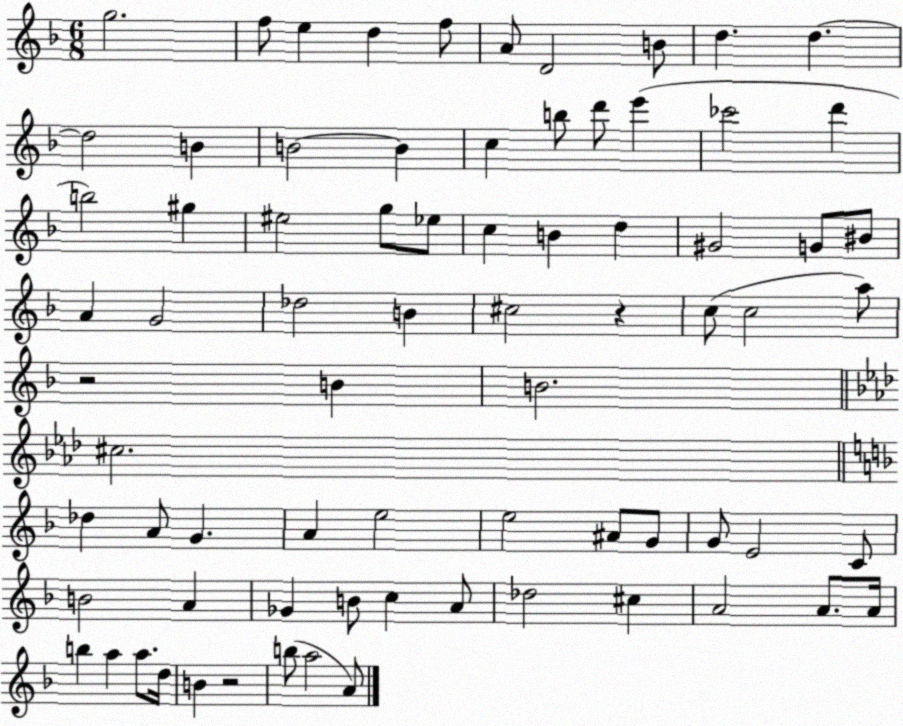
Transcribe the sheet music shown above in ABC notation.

X:1
T:
M:6/8
L:1/8
K:F
g6 | f e2 d2 f | A D4 =B | d3 d3- |
d4 =B2 | =B4- =B2 | c2 =b d' (e'2 | _c'4 d'2 |
=b4) ^g2 | ^e4 g _e | c2 =B2 d2 | ^G4 =G ^B |
A2 G4 | _d4 =B2 | ^c4 z2 | (c c4 a) |
z4 =B2 | =B6 ||
K:Ab
^c6 ||
K:F
_d2 A G3 | A2 e4 | e4 ^A G | G E4 C |
=B4 A2 | _G2 =B c2 A | _d4 ^c2 | A4 A3/2 A/2 |
=b2 a2 a3/2 d/2 | =B2 z4 | (=b a4 A) |]